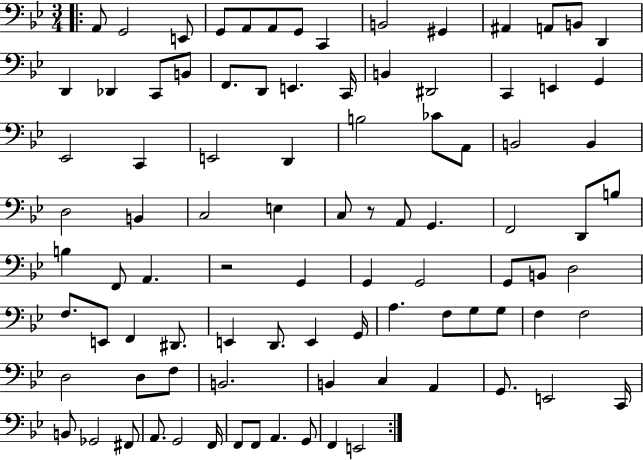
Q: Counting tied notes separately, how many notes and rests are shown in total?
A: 93